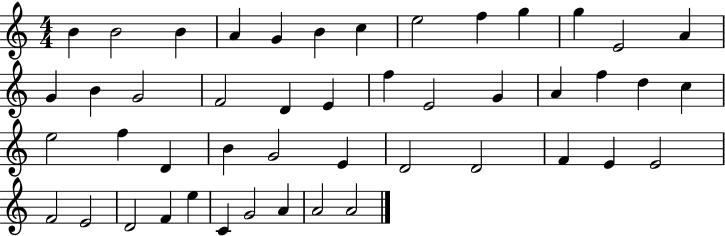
B4/q B4/h B4/q A4/q G4/q B4/q C5/q E5/h F5/q G5/q G5/q E4/h A4/q G4/q B4/q G4/h F4/h D4/q E4/q F5/q E4/h G4/q A4/q F5/q D5/q C5/q E5/h F5/q D4/q B4/q G4/h E4/q D4/h D4/h F4/q E4/q E4/h F4/h E4/h D4/h F4/q E5/q C4/q G4/h A4/q A4/h A4/h